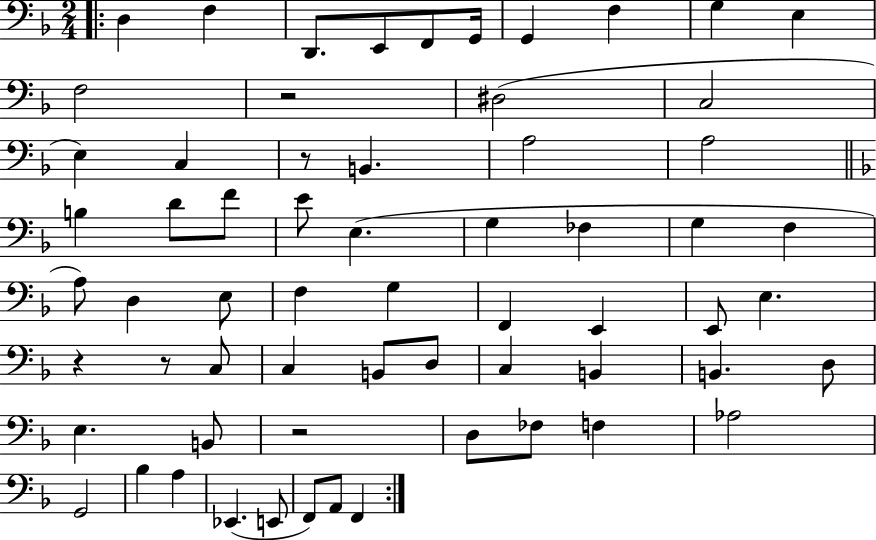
X:1
T:
M:2/4
L:1/8
K:F clef=bass
|: D,2 F,2 | D,,3/2 E,, F,, G,,/2 | G,,2 F,2 | G,2 E,2 |
F,4 | z4 | (^D,4 | C,4 |
E,2) C,2 | z =B,,3 | A,4 | A,4 ||
K:F clef=bass
=B,2 D F | E (E,3 | G,2 _F,2 | G,2 F,2 |
A,) D,2 E, | F,2 G,2 | F,,2 E,,2 | E,, E,3 |
z2 z C, | C,2 =B,, D, | C,2 =B,,2 | =B,,3 D, |
E,3 =B,, | z4 | D, _F, =F,2 | _A,4 |
G,,4 | B,2 A,2 | (_E,,3 =E,, | F,,) A,, F,,2 :|